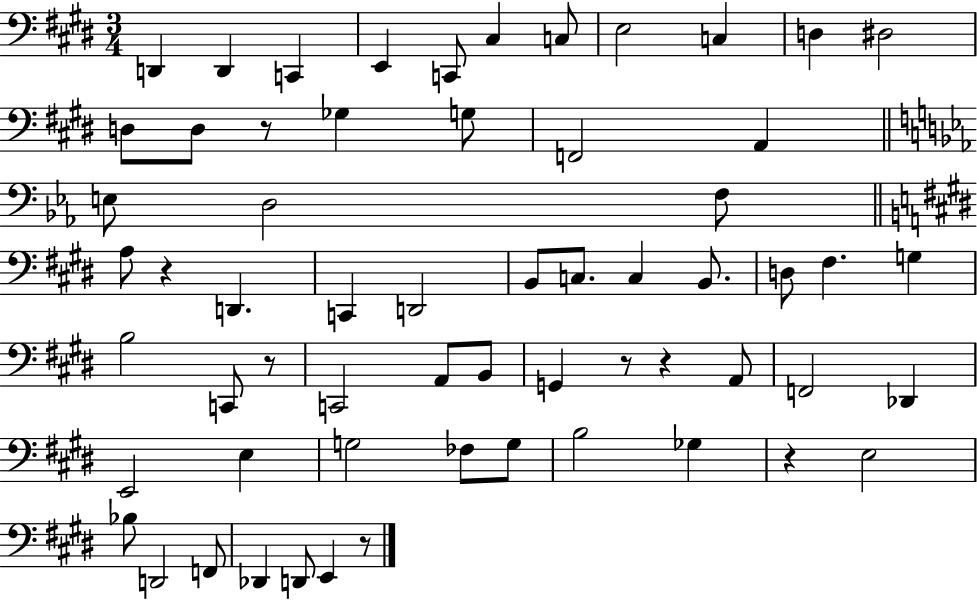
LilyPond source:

{
  \clef bass
  \numericTimeSignature
  \time 3/4
  \key e \major
  d,4 d,4 c,4 | e,4 c,8 cis4 c8 | e2 c4 | d4 dis2 | \break d8 d8 r8 ges4 g8 | f,2 a,4 | \bar "||" \break \key ees \major e8 d2 f8 | \bar "||" \break \key e \major a8 r4 d,4. | c,4 d,2 | b,8 c8. c4 b,8. | d8 fis4. g4 | \break b2 c,8 r8 | c,2 a,8 b,8 | g,4 r8 r4 a,8 | f,2 des,4 | \break e,2 e4 | g2 fes8 g8 | b2 ges4 | r4 e2 | \break bes8 d,2 f,8 | des,4 d,8 e,4 r8 | \bar "|."
}